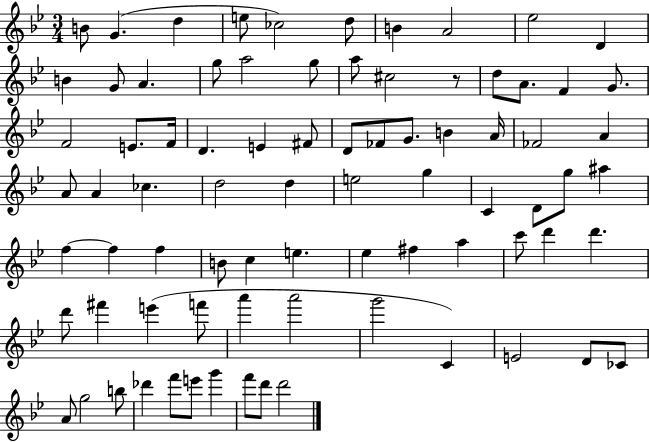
{
  \clef treble
  \numericTimeSignature
  \time 3/4
  \key bes \major
  b'8 g'4.( d''4 | e''8 ces''2) d''8 | b'4 a'2 | ees''2 d'4 | \break b'4 g'8 a'4. | g''8 a''2 g''8 | a''8 cis''2 r8 | d''8 a'8. f'4 g'8. | \break f'2 e'8. f'16 | d'4. e'4 fis'8 | d'8 fes'8 g'8. b'4 a'16 | fes'2 a'4 | \break a'8 a'4 ces''4. | d''2 d''4 | e''2 g''4 | c'4 d'8 g''8 ais''4 | \break f''4~ f''4 f''4 | b'8 c''4 e''4. | ees''4 fis''4 a''4 | c'''8 d'''4 d'''4. | \break d'''8 fis'''4 e'''4( f'''8 | a'''4 a'''2 | g'''2 c'4) | e'2 d'8 ces'8 | \break a'8 g''2 b''8 | des'''4 f'''8 e'''8 g'''4 | f'''8 d'''8 d'''2 | \bar "|."
}